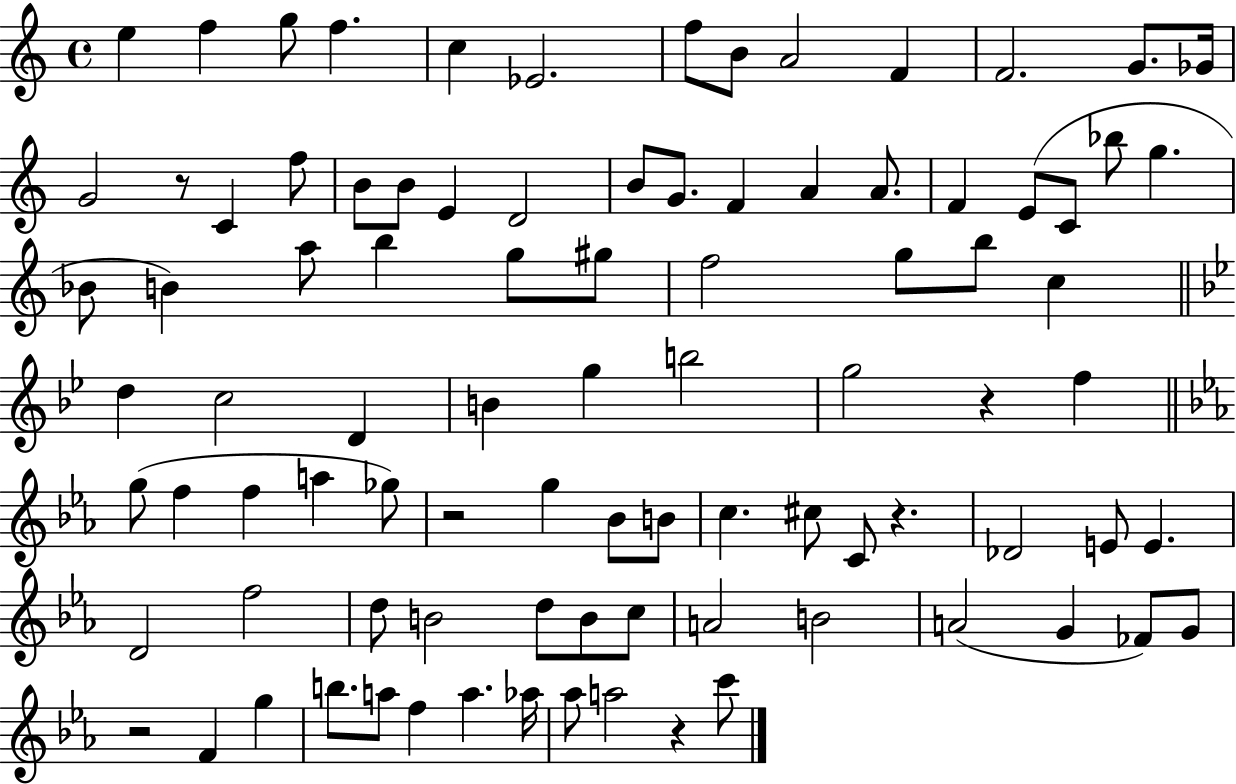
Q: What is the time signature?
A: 4/4